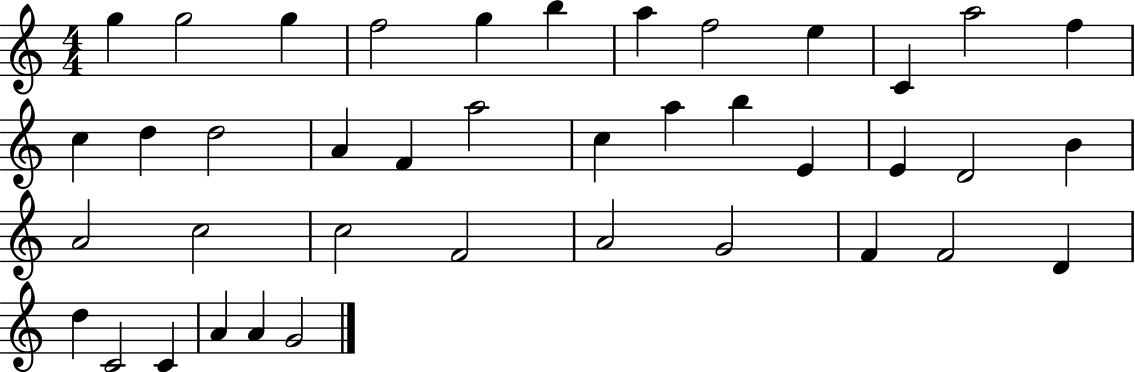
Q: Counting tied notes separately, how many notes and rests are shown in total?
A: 40